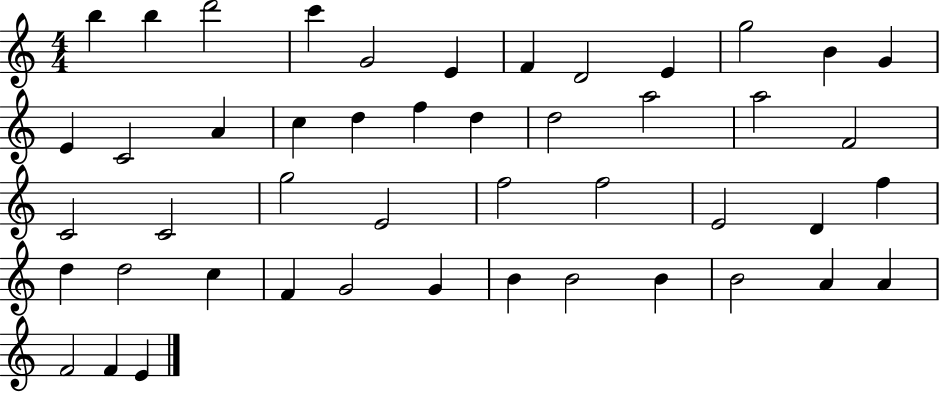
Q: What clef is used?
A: treble